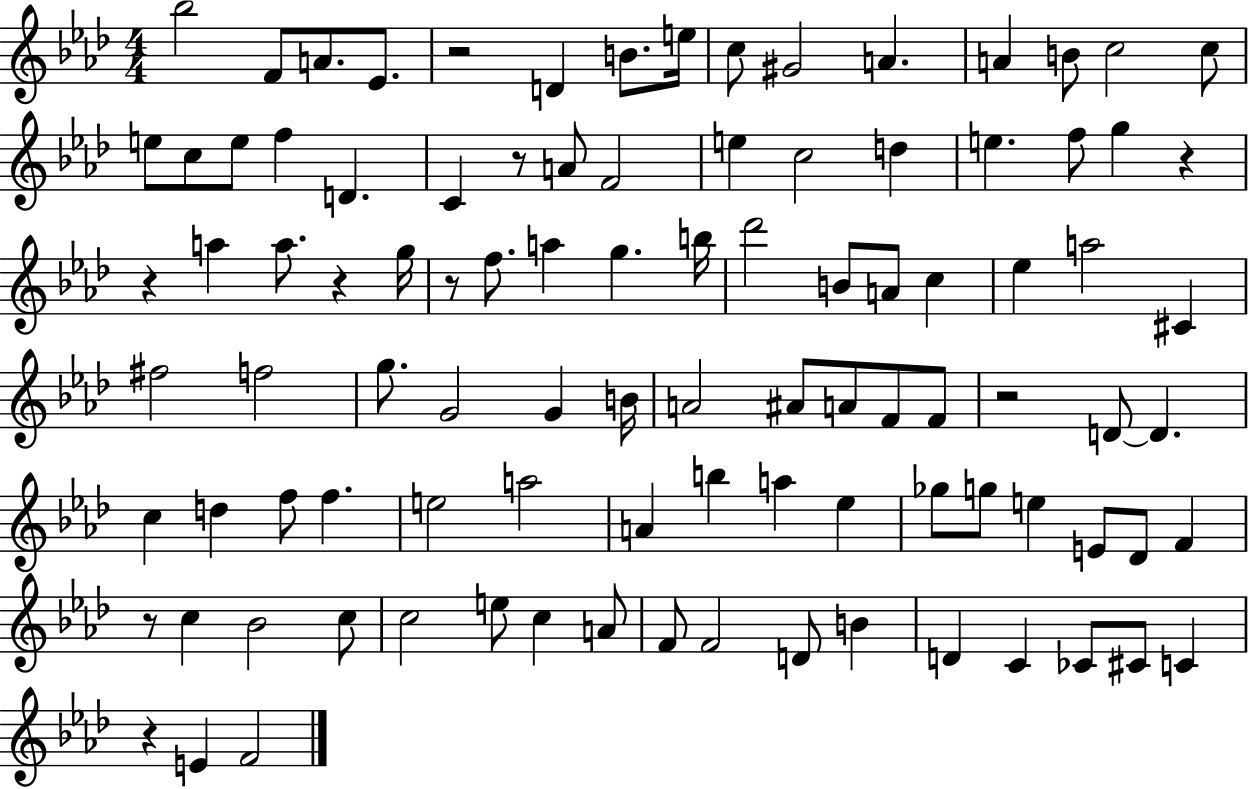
{
  \clef treble
  \numericTimeSignature
  \time 4/4
  \key aes \major
  bes''2 f'8 a'8. ees'8. | r2 d'4 b'8. e''16 | c''8 gis'2 a'4. | a'4 b'8 c''2 c''8 | \break e''8 c''8 e''8 f''4 d'4. | c'4 r8 a'8 f'2 | e''4 c''2 d''4 | e''4. f''8 g''4 r4 | \break r4 a''4 a''8. r4 g''16 | r8 f''8. a''4 g''4. b''16 | des'''2 b'8 a'8 c''4 | ees''4 a''2 cis'4 | \break fis''2 f''2 | g''8. g'2 g'4 b'16 | a'2 ais'8 a'8 f'8 f'8 | r2 d'8~ d'4. | \break c''4 d''4 f''8 f''4. | e''2 a''2 | a'4 b''4 a''4 ees''4 | ges''8 g''8 e''4 e'8 des'8 f'4 | \break r8 c''4 bes'2 c''8 | c''2 e''8 c''4 a'8 | f'8 f'2 d'8 b'4 | d'4 c'4 ces'8 cis'8 c'4 | \break r4 e'4 f'2 | \bar "|."
}